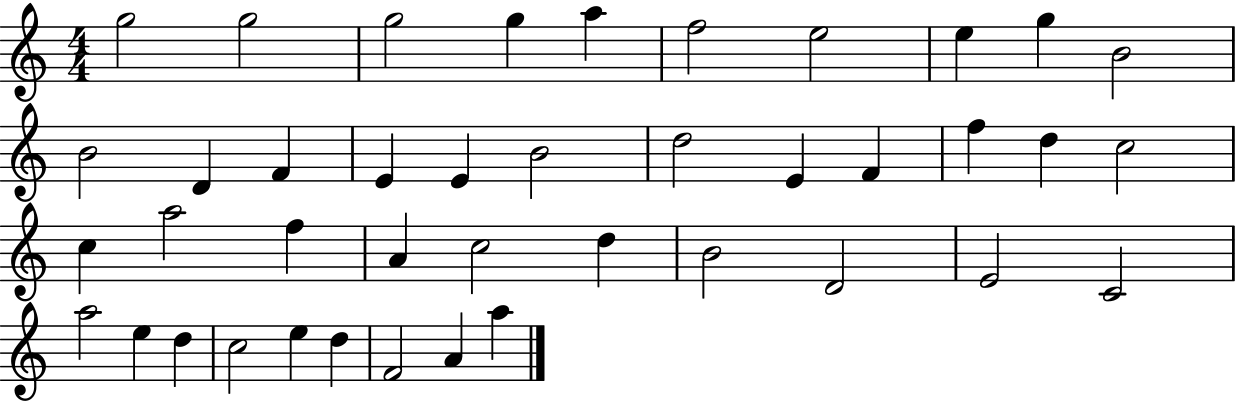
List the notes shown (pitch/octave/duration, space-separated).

G5/h G5/h G5/h G5/q A5/q F5/h E5/h E5/q G5/q B4/h B4/h D4/q F4/q E4/q E4/q B4/h D5/h E4/q F4/q F5/q D5/q C5/h C5/q A5/h F5/q A4/q C5/h D5/q B4/h D4/h E4/h C4/h A5/h E5/q D5/q C5/h E5/q D5/q F4/h A4/q A5/q